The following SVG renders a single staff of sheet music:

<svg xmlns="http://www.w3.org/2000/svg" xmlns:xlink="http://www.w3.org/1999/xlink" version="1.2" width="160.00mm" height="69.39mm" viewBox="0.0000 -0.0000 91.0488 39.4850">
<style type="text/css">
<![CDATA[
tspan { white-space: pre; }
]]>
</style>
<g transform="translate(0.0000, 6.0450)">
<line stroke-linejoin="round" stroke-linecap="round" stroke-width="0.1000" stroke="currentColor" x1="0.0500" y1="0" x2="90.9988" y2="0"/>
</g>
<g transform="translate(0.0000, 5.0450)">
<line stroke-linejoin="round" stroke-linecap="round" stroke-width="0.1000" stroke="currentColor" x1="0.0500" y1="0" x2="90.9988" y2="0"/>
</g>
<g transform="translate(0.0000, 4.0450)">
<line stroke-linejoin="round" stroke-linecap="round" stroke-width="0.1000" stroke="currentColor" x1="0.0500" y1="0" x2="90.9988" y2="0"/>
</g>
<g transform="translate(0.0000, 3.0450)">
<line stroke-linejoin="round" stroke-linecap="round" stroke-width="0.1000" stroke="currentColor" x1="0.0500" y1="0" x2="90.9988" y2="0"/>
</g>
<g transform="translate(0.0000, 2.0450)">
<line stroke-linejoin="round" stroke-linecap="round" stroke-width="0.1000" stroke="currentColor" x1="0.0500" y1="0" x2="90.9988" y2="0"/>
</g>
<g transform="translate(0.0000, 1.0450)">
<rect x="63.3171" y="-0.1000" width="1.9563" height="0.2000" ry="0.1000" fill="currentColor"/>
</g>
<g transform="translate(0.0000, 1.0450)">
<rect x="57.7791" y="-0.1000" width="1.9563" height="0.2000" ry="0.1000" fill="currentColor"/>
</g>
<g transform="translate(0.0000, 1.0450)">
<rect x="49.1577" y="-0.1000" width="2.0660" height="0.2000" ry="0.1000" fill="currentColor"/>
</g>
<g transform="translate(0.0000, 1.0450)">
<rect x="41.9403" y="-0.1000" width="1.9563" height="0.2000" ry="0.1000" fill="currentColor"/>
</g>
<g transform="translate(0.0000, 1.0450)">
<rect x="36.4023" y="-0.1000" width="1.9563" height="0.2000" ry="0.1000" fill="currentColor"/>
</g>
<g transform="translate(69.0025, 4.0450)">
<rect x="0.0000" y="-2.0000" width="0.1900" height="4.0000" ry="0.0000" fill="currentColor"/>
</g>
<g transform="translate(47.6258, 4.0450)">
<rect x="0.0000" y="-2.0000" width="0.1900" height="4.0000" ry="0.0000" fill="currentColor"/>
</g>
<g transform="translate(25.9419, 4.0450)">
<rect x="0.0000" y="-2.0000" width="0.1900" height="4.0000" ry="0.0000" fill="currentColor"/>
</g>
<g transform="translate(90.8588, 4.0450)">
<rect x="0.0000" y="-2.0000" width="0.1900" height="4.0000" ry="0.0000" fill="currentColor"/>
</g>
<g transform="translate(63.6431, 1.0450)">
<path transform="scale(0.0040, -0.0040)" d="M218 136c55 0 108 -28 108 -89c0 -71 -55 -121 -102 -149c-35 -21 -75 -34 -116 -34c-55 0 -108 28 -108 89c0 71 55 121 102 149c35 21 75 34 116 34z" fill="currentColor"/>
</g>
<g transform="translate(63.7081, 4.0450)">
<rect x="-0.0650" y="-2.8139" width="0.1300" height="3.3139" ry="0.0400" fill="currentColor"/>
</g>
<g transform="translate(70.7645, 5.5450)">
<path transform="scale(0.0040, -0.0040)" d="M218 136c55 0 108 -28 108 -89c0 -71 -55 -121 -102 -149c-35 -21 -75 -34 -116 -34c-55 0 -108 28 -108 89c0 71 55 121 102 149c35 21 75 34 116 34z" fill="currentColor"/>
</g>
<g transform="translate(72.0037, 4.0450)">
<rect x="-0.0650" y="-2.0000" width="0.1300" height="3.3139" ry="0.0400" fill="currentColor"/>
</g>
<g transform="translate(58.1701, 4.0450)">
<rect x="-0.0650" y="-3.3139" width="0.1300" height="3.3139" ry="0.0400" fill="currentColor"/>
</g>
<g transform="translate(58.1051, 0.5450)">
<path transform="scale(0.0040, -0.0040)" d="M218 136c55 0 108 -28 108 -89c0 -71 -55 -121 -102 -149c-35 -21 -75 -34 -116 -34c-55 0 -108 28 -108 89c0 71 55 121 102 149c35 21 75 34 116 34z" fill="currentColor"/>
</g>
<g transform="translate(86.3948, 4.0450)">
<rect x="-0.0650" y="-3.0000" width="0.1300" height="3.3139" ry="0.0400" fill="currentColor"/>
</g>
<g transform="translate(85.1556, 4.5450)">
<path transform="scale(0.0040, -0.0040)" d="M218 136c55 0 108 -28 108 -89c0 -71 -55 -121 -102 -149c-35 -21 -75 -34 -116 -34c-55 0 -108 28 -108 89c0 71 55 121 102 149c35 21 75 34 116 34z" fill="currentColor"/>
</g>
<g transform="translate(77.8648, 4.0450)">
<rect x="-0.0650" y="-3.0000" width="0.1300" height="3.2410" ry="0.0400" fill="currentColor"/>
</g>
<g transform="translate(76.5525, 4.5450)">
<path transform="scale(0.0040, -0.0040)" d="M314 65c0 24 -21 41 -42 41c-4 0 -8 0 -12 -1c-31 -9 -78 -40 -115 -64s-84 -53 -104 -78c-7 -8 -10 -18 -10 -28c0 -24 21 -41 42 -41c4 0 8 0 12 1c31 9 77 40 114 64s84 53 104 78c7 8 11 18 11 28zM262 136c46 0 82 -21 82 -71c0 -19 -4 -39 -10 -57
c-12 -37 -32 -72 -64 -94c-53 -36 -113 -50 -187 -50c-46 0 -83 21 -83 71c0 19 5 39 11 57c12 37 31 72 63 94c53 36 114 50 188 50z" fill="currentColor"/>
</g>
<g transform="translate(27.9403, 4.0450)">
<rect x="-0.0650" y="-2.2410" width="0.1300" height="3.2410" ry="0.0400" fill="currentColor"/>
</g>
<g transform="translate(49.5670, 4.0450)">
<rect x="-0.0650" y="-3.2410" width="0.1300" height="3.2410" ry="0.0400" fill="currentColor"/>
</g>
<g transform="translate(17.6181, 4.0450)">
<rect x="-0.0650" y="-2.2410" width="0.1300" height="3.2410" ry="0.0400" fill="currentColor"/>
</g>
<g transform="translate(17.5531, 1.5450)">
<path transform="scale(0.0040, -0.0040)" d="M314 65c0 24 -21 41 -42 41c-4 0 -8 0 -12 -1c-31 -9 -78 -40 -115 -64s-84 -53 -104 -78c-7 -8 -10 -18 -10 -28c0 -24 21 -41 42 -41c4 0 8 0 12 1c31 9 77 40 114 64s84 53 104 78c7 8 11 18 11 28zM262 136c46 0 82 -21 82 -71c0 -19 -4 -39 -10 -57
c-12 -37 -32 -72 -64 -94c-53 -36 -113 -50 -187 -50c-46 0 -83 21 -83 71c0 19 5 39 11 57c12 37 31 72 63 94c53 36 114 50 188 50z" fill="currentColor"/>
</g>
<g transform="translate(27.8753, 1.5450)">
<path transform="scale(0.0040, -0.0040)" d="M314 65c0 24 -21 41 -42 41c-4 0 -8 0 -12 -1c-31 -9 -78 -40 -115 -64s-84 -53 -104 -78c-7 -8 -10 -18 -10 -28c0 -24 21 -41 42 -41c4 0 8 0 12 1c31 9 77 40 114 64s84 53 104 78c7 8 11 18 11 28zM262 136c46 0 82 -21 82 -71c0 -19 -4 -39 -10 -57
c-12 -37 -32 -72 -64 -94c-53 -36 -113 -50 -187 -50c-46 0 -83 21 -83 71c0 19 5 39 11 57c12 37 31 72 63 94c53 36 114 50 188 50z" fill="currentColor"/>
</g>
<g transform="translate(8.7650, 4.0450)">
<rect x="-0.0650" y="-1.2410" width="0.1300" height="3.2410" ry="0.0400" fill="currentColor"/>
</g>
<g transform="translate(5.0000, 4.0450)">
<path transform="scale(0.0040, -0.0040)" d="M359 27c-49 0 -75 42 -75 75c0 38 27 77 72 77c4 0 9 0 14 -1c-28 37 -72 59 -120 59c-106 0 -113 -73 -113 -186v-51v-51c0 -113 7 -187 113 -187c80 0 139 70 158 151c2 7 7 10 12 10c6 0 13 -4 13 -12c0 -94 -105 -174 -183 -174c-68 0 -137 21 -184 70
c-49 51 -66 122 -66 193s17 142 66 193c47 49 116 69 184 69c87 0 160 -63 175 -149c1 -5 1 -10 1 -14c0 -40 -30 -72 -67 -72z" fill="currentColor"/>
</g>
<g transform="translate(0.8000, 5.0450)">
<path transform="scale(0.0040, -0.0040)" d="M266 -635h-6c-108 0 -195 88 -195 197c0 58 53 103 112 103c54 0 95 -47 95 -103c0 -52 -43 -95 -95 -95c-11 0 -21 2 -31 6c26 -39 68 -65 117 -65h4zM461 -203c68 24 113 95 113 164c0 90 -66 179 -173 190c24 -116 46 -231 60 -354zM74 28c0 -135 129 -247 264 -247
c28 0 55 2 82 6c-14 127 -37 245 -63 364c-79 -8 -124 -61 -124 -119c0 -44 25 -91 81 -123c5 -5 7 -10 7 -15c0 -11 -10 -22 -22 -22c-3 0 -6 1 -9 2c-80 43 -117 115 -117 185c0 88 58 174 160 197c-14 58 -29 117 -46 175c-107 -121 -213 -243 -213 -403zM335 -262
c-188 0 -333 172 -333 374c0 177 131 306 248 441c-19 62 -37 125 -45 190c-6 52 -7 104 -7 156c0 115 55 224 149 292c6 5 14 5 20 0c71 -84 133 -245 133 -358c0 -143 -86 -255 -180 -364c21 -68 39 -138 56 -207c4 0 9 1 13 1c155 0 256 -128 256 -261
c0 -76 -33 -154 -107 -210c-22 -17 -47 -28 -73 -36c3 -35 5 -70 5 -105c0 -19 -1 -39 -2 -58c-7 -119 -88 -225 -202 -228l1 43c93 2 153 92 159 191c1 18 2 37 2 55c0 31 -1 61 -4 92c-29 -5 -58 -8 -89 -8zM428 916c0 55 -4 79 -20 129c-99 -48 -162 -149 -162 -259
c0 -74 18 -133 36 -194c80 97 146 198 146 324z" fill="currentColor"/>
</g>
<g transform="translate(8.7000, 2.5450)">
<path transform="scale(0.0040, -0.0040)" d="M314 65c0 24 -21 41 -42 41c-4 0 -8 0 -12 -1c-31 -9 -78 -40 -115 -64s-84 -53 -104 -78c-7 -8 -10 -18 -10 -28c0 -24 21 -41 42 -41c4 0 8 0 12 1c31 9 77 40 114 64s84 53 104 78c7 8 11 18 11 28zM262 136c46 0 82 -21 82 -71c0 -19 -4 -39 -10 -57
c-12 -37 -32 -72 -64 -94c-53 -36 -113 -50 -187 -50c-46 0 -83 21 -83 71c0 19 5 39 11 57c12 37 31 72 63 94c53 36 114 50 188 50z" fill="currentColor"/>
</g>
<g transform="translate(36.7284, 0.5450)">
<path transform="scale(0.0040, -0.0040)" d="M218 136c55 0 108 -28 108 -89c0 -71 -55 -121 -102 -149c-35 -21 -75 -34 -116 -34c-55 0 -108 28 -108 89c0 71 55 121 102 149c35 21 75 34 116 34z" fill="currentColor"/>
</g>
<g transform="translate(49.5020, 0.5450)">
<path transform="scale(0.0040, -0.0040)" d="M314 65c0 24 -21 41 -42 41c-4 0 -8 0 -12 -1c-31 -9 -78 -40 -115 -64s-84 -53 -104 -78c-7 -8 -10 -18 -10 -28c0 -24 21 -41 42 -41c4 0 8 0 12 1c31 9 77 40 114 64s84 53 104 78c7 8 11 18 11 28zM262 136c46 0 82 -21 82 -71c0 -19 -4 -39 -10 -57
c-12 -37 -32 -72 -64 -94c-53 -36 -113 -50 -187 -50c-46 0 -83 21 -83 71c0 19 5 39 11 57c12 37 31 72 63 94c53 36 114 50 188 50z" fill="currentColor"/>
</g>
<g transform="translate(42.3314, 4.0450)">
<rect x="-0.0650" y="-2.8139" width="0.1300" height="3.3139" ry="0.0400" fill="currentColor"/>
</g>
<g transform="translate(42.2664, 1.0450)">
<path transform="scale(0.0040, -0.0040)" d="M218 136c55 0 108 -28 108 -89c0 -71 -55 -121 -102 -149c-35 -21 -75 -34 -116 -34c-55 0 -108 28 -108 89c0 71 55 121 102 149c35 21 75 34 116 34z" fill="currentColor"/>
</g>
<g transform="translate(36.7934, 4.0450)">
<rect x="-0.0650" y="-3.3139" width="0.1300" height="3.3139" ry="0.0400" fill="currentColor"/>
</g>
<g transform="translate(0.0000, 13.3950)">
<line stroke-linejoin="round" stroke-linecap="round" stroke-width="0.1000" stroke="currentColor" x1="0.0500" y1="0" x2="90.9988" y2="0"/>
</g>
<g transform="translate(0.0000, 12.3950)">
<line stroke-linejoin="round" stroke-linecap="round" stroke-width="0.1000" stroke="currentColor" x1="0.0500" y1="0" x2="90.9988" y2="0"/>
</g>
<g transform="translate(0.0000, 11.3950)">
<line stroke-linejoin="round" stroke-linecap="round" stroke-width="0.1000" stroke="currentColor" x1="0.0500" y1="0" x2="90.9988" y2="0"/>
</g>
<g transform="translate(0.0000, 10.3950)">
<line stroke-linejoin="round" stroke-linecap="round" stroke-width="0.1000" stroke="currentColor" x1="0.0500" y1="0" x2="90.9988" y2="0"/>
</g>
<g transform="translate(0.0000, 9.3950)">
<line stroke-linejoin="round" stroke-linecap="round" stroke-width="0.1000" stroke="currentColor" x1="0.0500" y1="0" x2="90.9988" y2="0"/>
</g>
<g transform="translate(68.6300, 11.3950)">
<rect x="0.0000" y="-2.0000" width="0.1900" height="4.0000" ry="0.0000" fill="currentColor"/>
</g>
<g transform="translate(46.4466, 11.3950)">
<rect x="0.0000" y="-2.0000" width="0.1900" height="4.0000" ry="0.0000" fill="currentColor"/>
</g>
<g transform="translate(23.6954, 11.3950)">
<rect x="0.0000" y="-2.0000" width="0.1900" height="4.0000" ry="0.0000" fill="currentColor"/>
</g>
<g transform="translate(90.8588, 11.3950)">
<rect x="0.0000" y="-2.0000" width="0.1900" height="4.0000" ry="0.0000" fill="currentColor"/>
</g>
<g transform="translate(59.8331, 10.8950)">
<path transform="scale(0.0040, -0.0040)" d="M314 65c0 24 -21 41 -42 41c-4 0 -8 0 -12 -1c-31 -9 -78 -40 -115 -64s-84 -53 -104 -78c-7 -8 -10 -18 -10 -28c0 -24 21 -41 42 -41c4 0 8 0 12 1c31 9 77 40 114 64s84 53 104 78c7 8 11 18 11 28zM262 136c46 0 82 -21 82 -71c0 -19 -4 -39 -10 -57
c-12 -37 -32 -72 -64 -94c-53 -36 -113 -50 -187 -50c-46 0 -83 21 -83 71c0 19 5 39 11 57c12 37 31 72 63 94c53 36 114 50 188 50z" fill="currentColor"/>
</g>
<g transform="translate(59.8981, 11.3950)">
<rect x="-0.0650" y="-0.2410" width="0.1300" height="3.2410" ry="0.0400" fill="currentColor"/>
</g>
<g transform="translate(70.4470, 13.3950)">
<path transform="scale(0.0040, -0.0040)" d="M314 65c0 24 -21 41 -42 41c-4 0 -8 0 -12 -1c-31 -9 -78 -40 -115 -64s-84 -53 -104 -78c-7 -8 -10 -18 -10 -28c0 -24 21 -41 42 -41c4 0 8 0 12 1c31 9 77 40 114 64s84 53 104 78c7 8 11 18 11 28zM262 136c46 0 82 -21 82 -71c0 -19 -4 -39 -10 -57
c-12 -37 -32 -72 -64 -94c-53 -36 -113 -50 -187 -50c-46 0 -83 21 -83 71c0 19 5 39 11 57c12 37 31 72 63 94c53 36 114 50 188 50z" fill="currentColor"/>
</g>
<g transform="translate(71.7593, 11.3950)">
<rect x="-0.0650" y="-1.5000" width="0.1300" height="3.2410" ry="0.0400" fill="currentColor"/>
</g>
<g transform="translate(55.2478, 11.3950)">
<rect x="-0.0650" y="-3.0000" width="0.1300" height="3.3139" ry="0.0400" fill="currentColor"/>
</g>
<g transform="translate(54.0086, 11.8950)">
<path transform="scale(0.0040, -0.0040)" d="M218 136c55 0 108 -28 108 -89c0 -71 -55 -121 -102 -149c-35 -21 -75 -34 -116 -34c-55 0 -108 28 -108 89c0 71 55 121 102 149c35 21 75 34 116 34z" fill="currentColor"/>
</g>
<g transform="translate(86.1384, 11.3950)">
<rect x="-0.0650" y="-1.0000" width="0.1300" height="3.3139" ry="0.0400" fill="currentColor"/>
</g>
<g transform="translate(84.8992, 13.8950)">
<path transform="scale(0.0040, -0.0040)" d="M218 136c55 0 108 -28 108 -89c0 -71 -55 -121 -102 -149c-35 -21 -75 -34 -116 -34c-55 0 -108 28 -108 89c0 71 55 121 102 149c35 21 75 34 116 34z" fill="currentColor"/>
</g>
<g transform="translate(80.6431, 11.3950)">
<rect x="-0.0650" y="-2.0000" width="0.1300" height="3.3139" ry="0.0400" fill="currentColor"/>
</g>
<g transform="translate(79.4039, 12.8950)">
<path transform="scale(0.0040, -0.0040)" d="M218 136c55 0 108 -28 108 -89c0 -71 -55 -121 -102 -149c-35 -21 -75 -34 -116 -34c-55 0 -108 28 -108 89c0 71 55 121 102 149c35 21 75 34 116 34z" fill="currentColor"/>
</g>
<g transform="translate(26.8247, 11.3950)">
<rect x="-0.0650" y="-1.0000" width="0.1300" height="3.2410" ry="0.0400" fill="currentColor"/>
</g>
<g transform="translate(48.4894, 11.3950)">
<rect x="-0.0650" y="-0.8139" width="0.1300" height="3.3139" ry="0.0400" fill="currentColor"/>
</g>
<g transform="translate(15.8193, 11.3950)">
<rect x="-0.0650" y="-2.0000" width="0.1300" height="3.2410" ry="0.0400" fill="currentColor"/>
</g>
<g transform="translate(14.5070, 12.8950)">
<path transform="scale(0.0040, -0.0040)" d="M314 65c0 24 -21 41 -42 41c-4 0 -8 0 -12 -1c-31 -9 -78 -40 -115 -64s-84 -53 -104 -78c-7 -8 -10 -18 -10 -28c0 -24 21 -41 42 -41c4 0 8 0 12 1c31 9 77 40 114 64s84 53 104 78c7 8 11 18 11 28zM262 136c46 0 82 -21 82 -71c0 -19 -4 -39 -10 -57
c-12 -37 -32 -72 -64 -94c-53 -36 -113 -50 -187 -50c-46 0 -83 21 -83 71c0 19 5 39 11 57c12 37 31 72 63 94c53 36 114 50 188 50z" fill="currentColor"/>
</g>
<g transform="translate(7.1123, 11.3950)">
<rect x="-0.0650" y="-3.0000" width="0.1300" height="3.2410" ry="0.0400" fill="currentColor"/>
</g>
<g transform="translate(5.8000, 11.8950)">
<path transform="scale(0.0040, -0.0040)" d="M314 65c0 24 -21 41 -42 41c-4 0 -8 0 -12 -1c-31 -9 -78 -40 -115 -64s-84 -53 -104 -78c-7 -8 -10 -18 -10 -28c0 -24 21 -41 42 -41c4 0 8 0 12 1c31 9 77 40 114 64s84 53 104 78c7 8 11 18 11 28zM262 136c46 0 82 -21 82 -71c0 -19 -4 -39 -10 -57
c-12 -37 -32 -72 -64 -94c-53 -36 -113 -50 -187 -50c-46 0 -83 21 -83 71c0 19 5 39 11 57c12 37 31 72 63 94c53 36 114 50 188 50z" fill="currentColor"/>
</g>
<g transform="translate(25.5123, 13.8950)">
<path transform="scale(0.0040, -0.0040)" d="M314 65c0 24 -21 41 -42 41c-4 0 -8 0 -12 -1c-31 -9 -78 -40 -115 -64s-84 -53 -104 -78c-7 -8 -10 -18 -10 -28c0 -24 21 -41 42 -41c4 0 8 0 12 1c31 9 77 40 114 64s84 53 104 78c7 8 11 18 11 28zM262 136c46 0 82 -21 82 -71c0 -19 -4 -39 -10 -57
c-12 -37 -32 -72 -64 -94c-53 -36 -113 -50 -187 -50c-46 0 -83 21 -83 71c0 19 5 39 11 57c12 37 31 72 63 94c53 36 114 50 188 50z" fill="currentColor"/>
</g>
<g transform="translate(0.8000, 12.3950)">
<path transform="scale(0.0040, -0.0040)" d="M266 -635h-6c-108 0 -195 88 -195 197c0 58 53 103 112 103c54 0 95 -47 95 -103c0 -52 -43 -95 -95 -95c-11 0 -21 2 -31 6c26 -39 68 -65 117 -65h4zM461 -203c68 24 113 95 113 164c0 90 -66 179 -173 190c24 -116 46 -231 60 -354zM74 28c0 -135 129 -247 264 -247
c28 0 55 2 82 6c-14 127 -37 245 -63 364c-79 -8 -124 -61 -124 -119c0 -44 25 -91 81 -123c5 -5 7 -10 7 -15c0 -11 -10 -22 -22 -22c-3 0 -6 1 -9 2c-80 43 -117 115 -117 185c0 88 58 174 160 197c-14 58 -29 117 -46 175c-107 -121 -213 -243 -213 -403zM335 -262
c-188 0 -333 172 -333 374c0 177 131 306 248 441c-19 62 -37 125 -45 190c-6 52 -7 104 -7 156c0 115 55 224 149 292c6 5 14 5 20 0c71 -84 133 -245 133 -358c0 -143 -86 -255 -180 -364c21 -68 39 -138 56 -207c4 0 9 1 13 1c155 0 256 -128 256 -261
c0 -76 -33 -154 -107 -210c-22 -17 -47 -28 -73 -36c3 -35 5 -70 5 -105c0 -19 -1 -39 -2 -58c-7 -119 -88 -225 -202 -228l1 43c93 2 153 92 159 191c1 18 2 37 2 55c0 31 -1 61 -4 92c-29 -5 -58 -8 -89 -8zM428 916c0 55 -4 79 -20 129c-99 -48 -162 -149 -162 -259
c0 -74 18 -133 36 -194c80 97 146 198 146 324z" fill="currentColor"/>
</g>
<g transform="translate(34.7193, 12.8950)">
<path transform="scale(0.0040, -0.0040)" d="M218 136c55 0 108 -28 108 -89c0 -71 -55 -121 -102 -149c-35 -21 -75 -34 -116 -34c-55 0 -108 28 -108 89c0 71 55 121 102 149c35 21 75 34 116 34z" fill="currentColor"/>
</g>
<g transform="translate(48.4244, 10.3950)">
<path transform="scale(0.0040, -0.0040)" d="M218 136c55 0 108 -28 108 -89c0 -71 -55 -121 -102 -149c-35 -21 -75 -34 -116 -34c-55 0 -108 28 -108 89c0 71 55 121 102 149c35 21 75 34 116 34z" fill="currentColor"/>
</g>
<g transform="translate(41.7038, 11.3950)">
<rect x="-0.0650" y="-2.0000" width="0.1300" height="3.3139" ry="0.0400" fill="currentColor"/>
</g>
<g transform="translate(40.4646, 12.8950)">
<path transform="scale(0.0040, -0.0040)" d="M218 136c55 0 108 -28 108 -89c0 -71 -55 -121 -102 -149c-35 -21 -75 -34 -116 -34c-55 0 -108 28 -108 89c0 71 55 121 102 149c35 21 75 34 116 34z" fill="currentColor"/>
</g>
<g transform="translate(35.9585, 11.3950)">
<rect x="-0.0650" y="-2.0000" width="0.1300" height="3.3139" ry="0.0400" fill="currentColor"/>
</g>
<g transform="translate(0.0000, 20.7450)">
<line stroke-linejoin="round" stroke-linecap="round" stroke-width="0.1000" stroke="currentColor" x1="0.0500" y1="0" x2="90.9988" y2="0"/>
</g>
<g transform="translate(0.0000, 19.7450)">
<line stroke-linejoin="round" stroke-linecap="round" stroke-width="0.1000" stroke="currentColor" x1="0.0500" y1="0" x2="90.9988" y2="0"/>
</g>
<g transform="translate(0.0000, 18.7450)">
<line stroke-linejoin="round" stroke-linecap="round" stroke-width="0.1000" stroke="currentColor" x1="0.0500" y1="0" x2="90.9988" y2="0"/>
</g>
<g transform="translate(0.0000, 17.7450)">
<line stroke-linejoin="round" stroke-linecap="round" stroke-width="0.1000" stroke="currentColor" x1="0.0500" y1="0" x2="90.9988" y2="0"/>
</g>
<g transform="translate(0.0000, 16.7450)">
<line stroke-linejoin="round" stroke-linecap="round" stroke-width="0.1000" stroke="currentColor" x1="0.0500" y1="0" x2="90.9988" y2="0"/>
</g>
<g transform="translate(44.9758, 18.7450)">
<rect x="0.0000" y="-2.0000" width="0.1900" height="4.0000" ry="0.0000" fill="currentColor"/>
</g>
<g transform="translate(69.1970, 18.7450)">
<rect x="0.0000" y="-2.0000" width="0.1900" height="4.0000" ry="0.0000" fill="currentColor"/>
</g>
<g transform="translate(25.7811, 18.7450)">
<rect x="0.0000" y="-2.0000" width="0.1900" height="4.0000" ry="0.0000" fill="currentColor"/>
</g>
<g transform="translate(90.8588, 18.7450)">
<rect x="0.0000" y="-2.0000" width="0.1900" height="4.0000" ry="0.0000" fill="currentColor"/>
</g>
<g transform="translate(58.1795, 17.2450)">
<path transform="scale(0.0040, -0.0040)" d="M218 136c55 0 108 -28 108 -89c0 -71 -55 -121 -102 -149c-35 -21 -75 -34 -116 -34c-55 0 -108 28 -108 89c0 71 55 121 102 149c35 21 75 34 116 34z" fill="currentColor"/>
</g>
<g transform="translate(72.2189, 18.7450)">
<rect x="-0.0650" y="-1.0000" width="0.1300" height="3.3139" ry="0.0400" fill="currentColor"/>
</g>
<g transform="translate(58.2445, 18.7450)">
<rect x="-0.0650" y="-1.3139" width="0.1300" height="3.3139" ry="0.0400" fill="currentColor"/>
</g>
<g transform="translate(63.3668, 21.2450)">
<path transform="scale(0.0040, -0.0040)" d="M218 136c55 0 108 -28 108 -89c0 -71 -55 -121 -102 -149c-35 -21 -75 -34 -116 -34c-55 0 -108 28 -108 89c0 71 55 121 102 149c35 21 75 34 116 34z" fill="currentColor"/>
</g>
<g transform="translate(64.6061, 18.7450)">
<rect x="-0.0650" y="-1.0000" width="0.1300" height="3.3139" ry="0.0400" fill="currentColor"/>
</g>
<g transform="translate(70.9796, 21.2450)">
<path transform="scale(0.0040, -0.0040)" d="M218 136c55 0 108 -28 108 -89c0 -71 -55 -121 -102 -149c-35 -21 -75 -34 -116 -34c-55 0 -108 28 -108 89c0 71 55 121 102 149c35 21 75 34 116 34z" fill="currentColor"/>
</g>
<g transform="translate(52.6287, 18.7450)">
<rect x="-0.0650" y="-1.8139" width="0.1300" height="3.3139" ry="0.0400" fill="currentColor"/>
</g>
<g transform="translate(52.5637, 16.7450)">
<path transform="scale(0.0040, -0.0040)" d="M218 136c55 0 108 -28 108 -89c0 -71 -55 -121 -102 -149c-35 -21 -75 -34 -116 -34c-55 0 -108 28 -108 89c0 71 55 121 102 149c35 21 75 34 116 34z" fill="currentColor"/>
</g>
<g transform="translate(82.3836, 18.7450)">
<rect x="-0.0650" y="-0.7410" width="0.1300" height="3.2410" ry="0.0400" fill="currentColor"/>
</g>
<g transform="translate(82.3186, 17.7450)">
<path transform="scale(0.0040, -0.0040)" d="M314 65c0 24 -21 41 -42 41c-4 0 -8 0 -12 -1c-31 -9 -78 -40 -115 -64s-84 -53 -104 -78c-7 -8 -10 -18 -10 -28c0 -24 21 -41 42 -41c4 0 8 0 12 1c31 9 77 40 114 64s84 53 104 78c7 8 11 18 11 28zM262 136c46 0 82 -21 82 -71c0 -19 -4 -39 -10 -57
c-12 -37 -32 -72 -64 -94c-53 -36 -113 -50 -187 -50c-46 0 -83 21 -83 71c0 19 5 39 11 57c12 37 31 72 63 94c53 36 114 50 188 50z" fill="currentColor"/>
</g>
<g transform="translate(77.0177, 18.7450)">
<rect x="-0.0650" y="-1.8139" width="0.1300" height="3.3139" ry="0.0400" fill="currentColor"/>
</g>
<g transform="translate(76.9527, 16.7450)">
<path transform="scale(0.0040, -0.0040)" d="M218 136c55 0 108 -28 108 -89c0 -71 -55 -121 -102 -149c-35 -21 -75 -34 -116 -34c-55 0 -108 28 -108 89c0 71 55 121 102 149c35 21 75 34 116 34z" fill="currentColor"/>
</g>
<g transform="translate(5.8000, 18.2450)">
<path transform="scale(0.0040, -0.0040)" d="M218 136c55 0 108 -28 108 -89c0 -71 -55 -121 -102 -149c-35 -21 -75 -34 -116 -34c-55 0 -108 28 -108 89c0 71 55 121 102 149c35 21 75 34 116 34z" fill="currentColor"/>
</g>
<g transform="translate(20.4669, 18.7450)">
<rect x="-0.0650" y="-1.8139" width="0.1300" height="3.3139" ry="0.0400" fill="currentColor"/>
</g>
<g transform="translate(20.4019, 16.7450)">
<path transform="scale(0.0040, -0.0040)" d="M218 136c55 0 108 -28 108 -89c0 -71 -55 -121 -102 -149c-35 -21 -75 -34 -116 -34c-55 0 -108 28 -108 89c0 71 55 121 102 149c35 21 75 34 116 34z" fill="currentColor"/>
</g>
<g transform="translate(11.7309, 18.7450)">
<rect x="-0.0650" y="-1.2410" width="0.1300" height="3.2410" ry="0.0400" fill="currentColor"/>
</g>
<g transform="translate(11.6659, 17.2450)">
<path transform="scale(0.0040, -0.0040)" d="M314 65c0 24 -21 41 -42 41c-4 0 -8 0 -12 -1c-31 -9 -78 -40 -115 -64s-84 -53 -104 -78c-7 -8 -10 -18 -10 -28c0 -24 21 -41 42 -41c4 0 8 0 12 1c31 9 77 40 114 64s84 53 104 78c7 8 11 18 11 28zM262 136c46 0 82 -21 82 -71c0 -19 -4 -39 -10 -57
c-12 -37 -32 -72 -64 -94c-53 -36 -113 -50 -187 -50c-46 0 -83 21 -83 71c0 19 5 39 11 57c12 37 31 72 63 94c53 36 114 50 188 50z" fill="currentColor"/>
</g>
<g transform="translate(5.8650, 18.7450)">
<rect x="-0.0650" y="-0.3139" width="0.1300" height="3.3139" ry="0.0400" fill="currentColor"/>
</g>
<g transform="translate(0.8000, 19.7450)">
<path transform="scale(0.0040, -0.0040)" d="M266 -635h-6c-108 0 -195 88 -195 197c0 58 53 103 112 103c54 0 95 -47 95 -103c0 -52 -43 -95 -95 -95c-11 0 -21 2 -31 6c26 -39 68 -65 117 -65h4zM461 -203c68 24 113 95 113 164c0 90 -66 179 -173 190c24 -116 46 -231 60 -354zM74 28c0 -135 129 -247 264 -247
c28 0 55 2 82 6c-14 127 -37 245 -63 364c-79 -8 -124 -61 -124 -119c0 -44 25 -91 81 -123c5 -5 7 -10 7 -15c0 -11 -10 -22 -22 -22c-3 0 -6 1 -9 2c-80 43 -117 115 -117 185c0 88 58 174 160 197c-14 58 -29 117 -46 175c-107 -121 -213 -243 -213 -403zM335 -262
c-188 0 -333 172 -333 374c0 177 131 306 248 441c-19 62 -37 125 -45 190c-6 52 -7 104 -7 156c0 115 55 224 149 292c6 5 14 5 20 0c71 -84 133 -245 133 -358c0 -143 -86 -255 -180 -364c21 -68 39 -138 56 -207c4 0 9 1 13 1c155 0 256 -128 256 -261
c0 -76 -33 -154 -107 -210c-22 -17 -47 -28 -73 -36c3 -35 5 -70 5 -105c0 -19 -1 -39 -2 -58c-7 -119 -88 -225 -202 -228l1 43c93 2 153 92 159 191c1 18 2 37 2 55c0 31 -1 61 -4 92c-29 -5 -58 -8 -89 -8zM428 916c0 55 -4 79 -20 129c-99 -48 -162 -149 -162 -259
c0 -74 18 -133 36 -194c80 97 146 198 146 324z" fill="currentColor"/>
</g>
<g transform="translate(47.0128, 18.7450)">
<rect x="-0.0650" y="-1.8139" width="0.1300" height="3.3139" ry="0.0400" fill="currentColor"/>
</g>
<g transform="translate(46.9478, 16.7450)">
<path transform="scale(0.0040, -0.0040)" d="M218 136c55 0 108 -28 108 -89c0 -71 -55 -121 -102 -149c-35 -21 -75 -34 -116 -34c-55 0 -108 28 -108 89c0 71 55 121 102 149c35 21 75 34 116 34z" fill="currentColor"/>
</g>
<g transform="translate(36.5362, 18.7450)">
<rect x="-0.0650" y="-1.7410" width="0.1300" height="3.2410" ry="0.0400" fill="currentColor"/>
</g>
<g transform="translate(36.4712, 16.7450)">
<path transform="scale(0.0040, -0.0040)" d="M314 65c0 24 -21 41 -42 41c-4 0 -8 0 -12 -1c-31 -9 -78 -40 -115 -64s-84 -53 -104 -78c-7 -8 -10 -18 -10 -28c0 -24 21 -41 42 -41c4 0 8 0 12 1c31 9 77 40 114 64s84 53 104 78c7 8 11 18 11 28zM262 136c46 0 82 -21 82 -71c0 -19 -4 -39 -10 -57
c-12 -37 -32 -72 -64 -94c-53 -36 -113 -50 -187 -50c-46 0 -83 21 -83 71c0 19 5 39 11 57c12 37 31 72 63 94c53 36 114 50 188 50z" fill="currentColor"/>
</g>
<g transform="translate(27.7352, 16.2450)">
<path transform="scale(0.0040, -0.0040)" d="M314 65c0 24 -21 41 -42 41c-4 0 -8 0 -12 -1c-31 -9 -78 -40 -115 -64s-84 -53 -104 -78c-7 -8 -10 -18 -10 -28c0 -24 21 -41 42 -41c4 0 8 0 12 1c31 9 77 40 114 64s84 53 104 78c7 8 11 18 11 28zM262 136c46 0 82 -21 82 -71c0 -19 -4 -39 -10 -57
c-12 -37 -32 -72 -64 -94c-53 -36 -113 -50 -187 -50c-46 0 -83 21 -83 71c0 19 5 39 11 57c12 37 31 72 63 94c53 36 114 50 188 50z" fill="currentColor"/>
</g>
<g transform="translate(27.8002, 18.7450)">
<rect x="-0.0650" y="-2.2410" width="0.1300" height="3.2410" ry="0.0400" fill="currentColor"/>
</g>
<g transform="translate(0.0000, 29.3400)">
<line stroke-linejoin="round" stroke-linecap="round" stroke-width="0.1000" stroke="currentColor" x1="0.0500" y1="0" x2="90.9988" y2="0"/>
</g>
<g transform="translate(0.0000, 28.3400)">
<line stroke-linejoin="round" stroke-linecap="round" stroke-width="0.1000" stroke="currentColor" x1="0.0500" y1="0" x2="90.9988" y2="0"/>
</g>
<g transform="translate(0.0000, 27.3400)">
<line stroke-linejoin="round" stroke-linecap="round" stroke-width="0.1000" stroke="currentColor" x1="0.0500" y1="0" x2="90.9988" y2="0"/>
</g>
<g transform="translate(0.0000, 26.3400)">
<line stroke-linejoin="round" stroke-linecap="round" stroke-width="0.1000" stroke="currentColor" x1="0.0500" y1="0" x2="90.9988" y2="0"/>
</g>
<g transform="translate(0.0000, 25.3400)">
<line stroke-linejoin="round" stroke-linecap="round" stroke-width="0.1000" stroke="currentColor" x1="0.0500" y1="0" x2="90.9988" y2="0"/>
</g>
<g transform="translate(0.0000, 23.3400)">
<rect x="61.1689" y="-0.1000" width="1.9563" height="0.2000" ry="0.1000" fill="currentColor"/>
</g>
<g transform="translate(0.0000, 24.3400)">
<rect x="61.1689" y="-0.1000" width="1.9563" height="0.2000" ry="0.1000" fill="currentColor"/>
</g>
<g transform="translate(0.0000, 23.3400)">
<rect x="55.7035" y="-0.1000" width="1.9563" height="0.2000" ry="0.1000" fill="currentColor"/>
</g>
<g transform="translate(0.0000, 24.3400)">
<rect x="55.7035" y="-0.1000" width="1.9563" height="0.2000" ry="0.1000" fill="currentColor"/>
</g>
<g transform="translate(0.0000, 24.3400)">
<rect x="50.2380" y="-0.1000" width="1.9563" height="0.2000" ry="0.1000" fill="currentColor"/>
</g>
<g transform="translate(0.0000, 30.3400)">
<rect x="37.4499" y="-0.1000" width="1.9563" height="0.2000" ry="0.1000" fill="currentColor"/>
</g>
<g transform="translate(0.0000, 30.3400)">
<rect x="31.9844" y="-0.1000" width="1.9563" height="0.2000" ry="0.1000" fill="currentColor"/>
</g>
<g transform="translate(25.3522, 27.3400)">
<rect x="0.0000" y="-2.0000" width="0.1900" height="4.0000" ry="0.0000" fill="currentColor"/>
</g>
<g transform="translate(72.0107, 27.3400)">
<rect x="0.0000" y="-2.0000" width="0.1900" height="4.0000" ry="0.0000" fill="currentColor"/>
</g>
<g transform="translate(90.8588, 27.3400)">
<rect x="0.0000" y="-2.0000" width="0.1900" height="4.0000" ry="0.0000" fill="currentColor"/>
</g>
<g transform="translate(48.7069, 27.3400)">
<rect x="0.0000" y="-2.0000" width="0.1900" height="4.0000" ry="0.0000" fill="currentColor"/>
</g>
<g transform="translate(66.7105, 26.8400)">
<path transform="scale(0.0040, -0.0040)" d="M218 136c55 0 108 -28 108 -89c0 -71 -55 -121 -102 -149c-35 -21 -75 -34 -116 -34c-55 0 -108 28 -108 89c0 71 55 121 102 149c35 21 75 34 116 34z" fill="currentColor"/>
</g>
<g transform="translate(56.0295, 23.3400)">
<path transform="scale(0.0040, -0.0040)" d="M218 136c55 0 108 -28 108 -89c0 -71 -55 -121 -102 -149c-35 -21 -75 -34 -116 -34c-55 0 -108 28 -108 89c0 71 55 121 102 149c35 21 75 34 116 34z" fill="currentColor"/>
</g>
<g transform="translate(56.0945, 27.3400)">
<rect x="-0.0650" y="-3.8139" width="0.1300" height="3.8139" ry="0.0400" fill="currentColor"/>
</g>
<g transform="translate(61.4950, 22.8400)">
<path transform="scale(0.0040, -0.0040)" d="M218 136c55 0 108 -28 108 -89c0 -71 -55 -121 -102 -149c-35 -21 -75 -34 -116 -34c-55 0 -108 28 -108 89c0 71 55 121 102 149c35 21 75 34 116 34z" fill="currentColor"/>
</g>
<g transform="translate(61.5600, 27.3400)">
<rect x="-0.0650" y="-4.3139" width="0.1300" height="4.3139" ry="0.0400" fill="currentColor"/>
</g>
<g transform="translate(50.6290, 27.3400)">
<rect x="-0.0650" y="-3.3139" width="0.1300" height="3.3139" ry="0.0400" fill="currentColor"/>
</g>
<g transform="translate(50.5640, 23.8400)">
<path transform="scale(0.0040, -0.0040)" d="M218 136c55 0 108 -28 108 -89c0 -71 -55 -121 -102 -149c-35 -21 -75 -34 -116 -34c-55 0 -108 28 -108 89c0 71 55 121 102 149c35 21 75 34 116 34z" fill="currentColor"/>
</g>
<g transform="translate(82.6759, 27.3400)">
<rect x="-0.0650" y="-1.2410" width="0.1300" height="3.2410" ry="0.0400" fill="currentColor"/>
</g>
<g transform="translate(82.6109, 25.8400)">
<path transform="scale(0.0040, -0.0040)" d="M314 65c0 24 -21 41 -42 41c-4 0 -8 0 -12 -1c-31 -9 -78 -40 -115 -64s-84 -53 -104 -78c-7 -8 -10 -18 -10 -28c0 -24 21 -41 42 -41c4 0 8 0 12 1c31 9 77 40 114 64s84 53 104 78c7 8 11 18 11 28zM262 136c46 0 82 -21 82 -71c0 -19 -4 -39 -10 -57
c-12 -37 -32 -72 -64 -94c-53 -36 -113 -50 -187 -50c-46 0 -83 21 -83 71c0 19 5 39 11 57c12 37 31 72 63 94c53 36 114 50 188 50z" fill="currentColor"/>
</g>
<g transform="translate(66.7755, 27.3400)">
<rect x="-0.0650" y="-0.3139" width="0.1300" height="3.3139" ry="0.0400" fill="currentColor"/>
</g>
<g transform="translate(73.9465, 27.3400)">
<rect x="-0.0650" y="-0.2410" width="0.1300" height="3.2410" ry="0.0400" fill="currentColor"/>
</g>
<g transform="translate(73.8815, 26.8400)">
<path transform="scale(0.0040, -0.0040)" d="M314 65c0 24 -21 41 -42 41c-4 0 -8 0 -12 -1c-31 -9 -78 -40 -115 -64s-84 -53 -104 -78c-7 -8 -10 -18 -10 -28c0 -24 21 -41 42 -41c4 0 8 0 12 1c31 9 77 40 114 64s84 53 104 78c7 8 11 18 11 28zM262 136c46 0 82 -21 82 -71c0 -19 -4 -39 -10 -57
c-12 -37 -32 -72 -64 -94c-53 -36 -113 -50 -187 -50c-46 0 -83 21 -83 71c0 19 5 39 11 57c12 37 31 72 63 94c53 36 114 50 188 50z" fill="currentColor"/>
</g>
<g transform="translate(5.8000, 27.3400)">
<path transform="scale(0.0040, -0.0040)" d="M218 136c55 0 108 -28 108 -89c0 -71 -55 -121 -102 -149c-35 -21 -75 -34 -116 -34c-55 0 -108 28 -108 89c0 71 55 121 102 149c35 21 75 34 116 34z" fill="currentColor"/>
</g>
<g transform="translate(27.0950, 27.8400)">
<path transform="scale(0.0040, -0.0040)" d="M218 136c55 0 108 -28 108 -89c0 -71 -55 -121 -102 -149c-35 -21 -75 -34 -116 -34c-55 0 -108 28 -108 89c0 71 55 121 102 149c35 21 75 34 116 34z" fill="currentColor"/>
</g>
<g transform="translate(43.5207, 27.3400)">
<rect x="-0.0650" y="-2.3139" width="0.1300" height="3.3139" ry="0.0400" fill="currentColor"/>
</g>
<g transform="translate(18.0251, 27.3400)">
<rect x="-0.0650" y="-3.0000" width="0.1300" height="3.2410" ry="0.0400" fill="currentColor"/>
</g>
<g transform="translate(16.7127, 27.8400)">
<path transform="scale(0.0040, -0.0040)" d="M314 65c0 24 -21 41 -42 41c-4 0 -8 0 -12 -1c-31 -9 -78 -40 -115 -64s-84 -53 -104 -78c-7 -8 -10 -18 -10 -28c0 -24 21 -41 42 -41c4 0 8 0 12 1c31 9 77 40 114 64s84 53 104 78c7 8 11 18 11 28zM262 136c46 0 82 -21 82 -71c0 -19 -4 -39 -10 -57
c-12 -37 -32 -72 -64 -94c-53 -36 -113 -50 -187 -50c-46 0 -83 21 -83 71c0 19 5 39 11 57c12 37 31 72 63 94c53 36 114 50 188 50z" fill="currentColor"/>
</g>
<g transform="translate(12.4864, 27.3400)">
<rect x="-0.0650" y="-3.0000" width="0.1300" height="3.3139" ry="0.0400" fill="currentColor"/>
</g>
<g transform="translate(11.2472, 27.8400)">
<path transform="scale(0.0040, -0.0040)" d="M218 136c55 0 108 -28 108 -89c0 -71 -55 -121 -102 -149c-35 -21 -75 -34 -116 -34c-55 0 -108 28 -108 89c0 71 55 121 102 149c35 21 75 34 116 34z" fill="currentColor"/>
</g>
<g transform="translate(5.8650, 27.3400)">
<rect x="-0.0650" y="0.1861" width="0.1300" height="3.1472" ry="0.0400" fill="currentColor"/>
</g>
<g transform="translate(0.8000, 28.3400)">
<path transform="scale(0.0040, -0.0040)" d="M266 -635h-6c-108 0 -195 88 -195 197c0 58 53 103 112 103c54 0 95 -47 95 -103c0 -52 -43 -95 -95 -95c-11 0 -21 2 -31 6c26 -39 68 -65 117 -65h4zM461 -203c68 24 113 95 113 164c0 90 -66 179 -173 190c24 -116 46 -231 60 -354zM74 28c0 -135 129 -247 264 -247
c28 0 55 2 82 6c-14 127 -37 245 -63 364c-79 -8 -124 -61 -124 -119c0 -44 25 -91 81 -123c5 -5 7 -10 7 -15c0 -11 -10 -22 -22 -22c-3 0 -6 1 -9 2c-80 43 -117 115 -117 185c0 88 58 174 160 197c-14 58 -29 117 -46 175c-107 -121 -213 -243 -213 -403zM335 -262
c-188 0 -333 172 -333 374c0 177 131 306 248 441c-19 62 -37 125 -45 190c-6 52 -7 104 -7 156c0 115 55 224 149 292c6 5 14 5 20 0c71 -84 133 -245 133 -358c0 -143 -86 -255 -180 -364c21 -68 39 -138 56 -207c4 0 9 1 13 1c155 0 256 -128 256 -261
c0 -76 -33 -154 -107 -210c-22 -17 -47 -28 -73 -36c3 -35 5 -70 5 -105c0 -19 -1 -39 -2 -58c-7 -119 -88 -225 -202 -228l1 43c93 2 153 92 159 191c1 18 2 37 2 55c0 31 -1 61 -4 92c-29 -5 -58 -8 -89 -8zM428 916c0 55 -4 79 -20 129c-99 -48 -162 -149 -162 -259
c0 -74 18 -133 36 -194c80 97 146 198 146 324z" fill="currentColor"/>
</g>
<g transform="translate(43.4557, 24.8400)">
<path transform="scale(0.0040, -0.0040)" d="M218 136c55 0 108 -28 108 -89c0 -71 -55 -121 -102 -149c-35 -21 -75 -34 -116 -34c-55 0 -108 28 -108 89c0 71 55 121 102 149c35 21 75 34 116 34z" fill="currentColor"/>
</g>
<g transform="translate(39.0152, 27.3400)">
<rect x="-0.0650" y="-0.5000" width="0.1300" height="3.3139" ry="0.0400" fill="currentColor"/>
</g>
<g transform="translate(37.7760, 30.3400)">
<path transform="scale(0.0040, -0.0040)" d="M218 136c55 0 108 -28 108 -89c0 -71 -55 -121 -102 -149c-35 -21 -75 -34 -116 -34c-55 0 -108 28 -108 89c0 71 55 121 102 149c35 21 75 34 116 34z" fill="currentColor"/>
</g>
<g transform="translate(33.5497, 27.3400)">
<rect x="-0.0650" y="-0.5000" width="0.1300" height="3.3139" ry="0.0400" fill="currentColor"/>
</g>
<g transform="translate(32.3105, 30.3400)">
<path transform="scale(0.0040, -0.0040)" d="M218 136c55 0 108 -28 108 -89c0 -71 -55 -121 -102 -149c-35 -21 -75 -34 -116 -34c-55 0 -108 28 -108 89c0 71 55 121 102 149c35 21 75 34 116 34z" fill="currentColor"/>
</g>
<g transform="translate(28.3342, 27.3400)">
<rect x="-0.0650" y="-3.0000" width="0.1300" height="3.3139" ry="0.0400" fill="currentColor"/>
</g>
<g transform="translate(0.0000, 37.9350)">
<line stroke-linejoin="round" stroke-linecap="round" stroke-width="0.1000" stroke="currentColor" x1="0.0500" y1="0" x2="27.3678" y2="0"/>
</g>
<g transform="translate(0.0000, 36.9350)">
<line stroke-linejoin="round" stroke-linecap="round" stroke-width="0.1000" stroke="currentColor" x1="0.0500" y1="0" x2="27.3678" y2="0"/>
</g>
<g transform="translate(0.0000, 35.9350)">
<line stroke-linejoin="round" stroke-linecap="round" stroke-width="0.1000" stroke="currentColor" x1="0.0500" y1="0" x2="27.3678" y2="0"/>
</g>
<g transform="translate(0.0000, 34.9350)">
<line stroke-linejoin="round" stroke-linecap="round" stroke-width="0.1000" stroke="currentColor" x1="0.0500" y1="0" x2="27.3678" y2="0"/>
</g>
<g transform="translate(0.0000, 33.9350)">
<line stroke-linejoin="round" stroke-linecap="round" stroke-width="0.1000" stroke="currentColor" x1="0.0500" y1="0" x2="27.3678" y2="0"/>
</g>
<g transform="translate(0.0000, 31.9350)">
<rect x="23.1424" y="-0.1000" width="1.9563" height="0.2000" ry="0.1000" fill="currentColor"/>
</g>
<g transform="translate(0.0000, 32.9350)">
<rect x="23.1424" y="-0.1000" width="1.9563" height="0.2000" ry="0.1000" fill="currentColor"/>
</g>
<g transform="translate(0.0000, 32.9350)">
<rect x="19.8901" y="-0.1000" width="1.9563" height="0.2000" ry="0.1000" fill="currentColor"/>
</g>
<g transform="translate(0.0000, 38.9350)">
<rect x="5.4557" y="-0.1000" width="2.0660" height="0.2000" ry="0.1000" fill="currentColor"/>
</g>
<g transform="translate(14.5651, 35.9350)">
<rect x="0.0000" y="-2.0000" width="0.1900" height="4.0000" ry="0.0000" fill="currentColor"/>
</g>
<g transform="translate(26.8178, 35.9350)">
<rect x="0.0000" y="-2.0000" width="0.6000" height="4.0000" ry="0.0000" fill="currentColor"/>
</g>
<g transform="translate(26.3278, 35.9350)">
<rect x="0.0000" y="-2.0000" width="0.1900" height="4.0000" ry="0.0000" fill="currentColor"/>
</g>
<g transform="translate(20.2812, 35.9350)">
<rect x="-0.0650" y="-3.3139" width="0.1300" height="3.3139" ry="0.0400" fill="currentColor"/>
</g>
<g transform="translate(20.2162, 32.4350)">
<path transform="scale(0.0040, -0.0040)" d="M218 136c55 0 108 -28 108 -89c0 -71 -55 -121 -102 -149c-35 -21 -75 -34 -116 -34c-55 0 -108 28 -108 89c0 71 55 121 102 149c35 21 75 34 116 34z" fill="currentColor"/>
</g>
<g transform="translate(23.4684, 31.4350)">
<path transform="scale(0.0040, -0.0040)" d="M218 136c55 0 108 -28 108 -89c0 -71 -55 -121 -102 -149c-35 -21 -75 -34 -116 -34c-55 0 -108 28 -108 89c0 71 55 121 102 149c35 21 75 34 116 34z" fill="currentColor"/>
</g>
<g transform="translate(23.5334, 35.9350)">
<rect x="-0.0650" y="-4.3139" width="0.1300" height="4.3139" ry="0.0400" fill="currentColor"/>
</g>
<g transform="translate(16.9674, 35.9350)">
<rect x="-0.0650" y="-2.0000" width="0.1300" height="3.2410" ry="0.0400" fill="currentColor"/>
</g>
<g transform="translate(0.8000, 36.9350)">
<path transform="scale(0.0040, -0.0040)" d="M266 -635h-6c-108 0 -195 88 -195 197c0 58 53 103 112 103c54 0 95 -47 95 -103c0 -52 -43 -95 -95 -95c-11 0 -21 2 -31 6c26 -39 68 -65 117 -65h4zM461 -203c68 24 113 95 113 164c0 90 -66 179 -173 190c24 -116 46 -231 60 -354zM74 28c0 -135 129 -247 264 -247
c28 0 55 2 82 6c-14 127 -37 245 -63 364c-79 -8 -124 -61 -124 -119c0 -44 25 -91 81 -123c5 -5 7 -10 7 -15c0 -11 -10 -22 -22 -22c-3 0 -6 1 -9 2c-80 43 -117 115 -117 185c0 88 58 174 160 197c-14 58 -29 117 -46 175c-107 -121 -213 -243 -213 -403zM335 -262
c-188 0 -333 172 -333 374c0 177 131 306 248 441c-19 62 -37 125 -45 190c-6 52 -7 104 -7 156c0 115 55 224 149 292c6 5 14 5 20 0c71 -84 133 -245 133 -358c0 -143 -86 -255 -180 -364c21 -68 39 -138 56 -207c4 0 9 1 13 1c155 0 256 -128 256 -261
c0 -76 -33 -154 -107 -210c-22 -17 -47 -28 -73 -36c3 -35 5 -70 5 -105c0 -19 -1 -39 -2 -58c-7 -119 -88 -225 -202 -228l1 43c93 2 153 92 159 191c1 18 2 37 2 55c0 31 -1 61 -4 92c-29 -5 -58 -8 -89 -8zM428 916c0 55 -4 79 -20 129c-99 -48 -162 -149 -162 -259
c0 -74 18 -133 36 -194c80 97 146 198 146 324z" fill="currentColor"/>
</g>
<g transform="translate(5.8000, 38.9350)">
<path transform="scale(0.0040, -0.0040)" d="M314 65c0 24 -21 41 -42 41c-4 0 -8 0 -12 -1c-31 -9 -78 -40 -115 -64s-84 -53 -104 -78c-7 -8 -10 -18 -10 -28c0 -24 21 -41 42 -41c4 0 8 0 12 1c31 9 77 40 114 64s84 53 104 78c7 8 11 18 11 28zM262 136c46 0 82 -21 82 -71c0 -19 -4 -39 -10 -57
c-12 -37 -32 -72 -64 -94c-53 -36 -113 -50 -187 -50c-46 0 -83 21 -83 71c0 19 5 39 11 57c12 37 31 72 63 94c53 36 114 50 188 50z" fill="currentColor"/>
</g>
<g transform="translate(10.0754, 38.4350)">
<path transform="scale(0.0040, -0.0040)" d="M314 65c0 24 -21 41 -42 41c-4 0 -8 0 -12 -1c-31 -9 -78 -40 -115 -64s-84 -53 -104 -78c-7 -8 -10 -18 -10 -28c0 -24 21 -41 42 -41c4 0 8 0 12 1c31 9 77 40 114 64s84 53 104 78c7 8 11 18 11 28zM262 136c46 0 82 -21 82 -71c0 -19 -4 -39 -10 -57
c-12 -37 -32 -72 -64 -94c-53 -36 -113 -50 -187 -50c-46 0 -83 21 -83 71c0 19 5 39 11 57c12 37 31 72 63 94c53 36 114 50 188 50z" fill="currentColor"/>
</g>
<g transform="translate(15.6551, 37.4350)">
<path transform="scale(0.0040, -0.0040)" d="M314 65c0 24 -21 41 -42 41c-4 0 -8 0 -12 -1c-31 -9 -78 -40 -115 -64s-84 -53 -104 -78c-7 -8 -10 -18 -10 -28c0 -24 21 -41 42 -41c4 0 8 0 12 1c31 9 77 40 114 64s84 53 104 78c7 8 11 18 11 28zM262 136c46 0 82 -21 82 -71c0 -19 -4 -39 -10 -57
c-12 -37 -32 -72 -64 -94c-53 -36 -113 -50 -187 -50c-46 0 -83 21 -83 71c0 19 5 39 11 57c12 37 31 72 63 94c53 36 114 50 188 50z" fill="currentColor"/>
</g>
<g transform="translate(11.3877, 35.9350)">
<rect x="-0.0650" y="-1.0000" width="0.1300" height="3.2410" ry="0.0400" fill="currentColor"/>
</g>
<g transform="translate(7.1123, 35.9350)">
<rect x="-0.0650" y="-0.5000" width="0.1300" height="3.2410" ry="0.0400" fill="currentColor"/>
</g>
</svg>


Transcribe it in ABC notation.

X:1
T:
M:C
L:1/8
K:C
e4 g4 | g4 b2 a2 | b4 b2 a2 | F2 A4 A2 |
A4 F4 | D4 F2 F2 | d2 A2 c4 | E4 F2 D2 |
c2 e4 f2 | g4 f4 | f2 f2 e2 D2 | D2 f2 d4 |
B2 A2 A4 | A2 C2 C2 g2 | b2 c'2 d'2 c2 | c4 e4 |
C4 D4 | F4 b2 d'2 |]